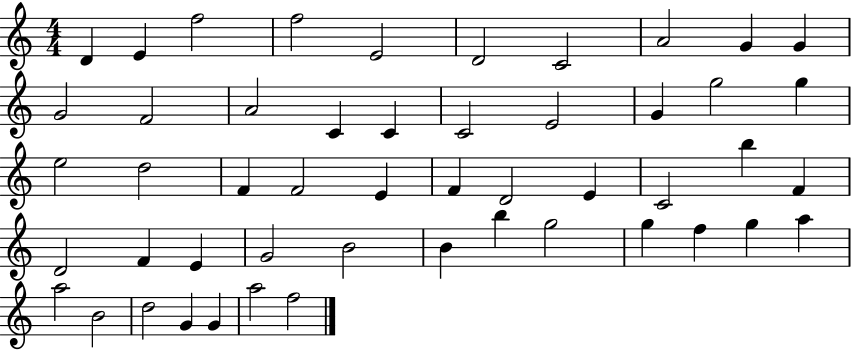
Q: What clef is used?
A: treble